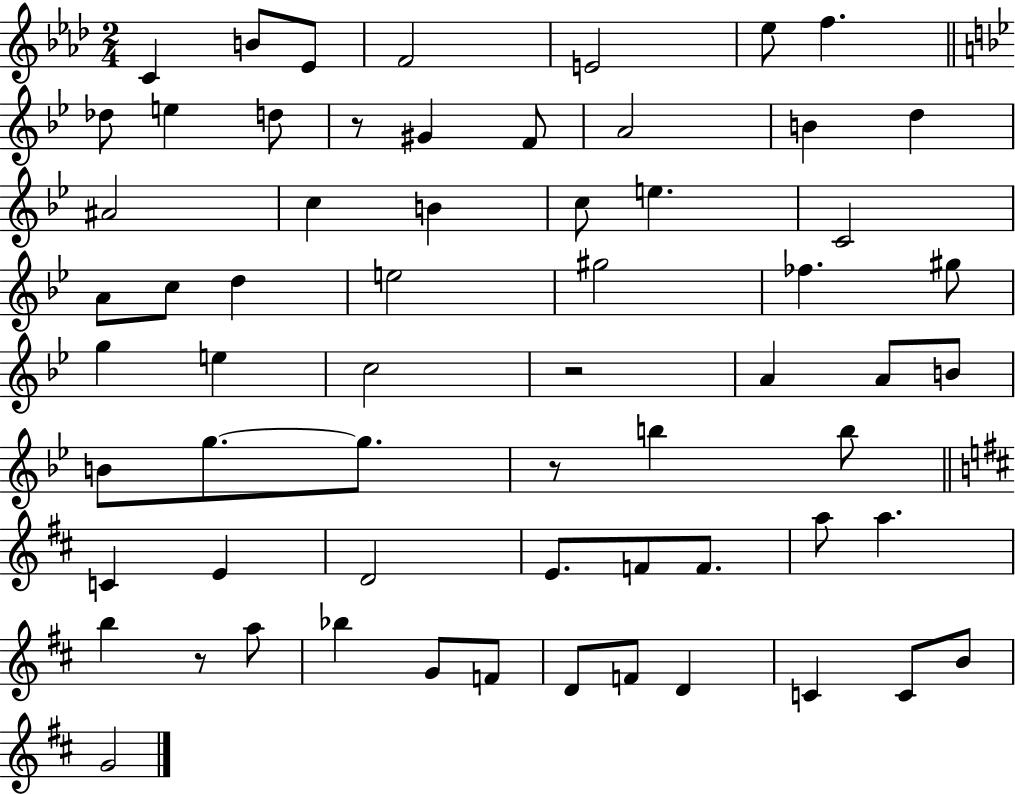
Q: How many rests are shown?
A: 4